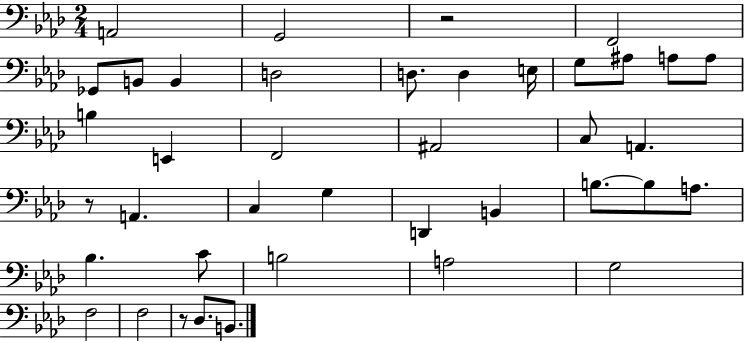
X:1
T:
M:2/4
L:1/8
K:Ab clef=bass
=A,,4 | G,,4 | z4 | F,,4 |
_G,, =B,, =B,,2 | =D,4 | =D,3/2 =D,2 =E,/2 | G, ^A, =A, =A, |
=B,2 =E,,2 | F,,4 | ^A,,4 | C, =A,,3 |
z =A,,3 | C,2 G,2 | =D,,2 =B,,2 | =B,3/2- =B, =A,3/2 |
B,3 C | =B,4 | =A,4 | G,4 |
F,4 | F,4 | z D,3/2 =B,,3/2 |]